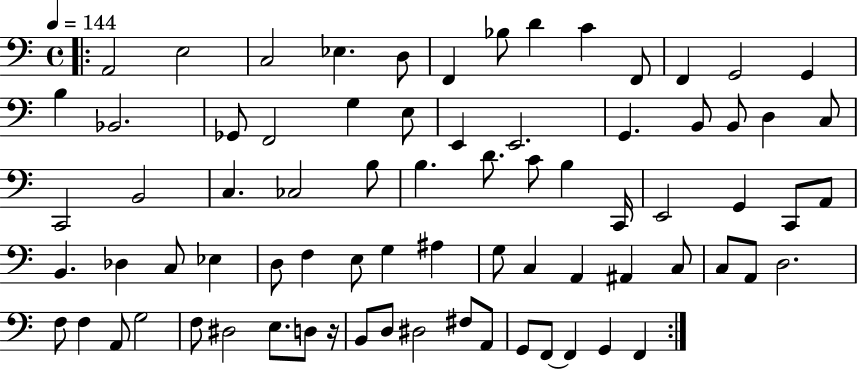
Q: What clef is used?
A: bass